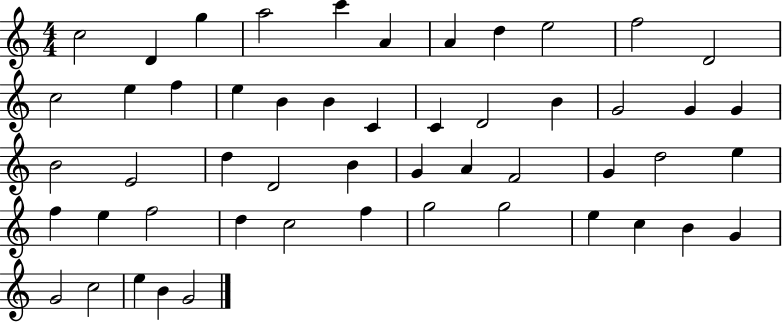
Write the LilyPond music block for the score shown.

{
  \clef treble
  \numericTimeSignature
  \time 4/4
  \key c \major
  c''2 d'4 g''4 | a''2 c'''4 a'4 | a'4 d''4 e''2 | f''2 d'2 | \break c''2 e''4 f''4 | e''4 b'4 b'4 c'4 | c'4 d'2 b'4 | g'2 g'4 g'4 | \break b'2 e'2 | d''4 d'2 b'4 | g'4 a'4 f'2 | g'4 d''2 e''4 | \break f''4 e''4 f''2 | d''4 c''2 f''4 | g''2 g''2 | e''4 c''4 b'4 g'4 | \break g'2 c''2 | e''4 b'4 g'2 | \bar "|."
}